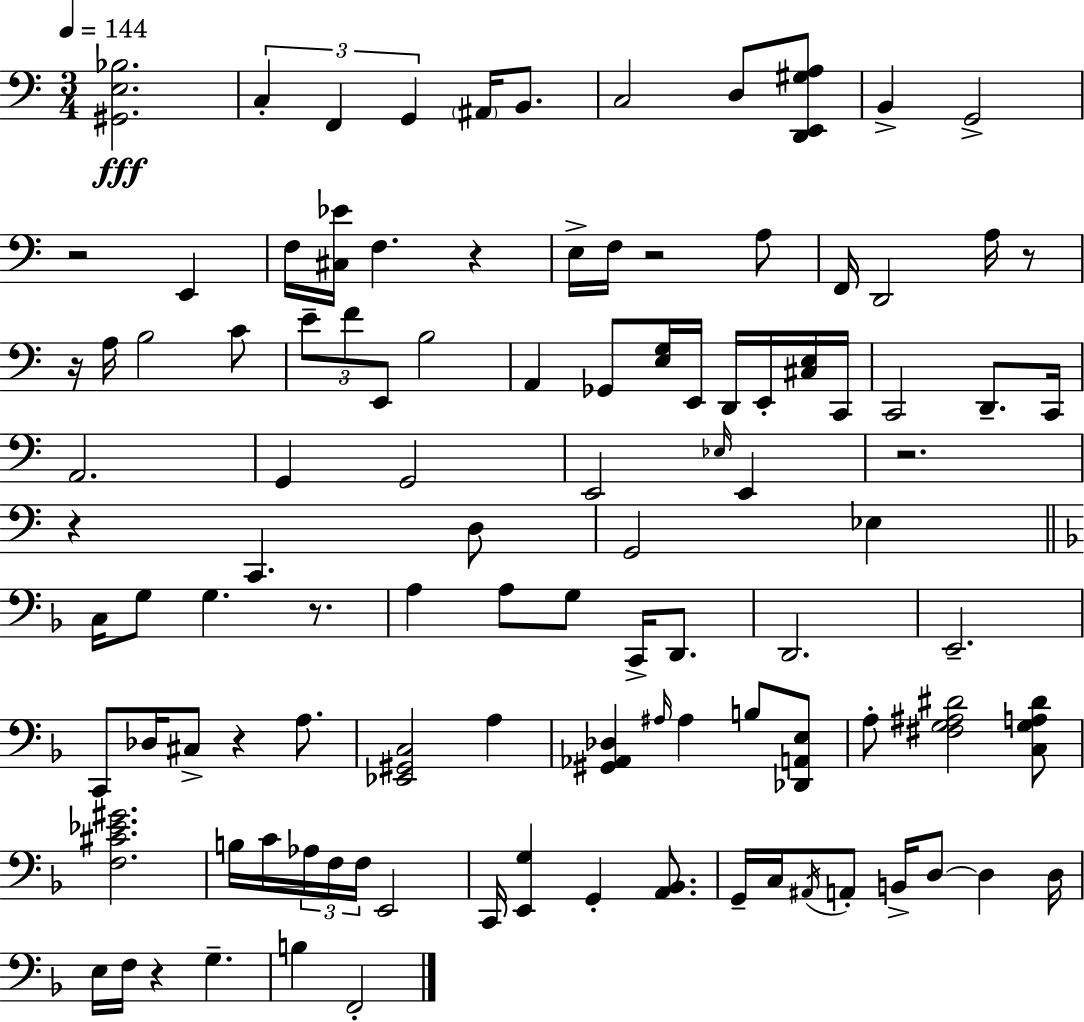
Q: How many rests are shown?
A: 10